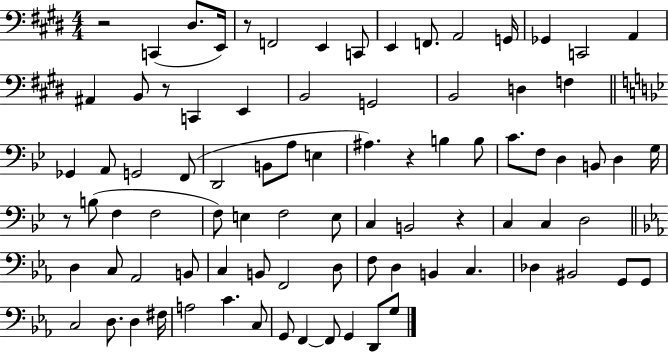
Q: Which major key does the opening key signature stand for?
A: E major